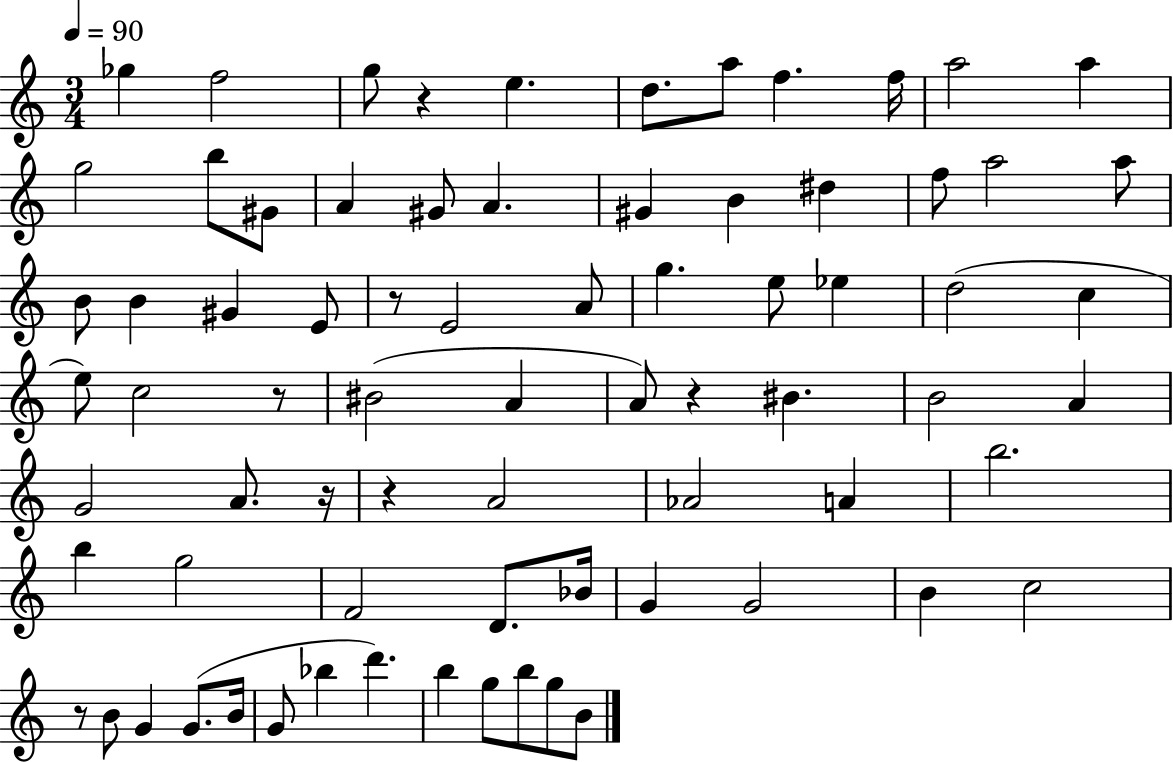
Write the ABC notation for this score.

X:1
T:
M:3/4
L:1/8
Q:1/4=90
K:C
_g2 f4 | g z2 e3 | d3/2 a f3 f/2 | a4 a2 |
g4 b ^G | A2 ^G A3 | ^G2 B2 ^d2 | f a4 a |
B B2 ^G2 E | z E4 A | g3 e _e2 | (d4 c2 |
e) c4 z | (^B4 A2 | A) z2 ^B3 | B4 A2 |
G4 A3/2 z/2 | z2 A4 | _A4 =A2 | b6 |
b2 g4 | F4 D3/2 _B/2 | G2 G4 | B2 c4 |
z B G2 (G3/2 B/2 | G _b2 d'3) | b2 g b g B |]